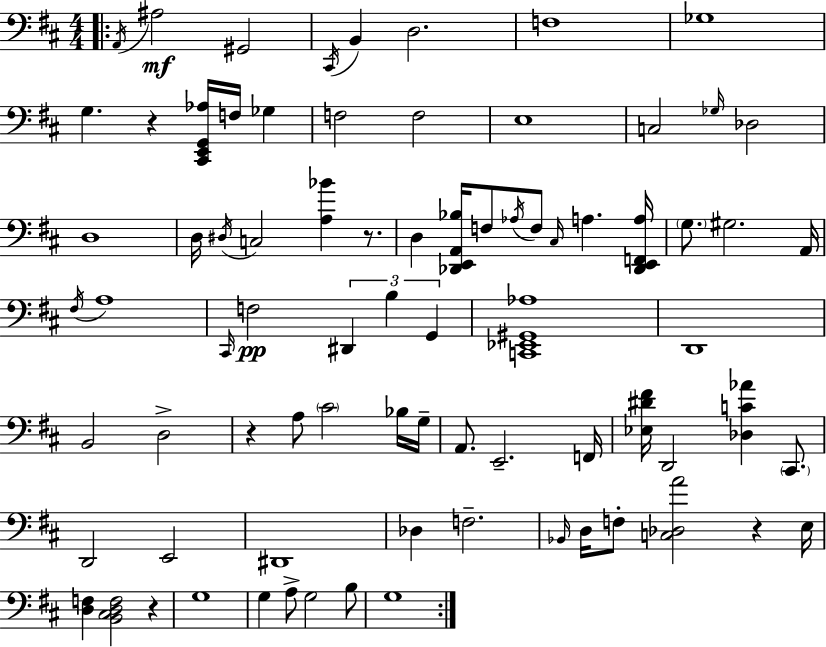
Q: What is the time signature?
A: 4/4